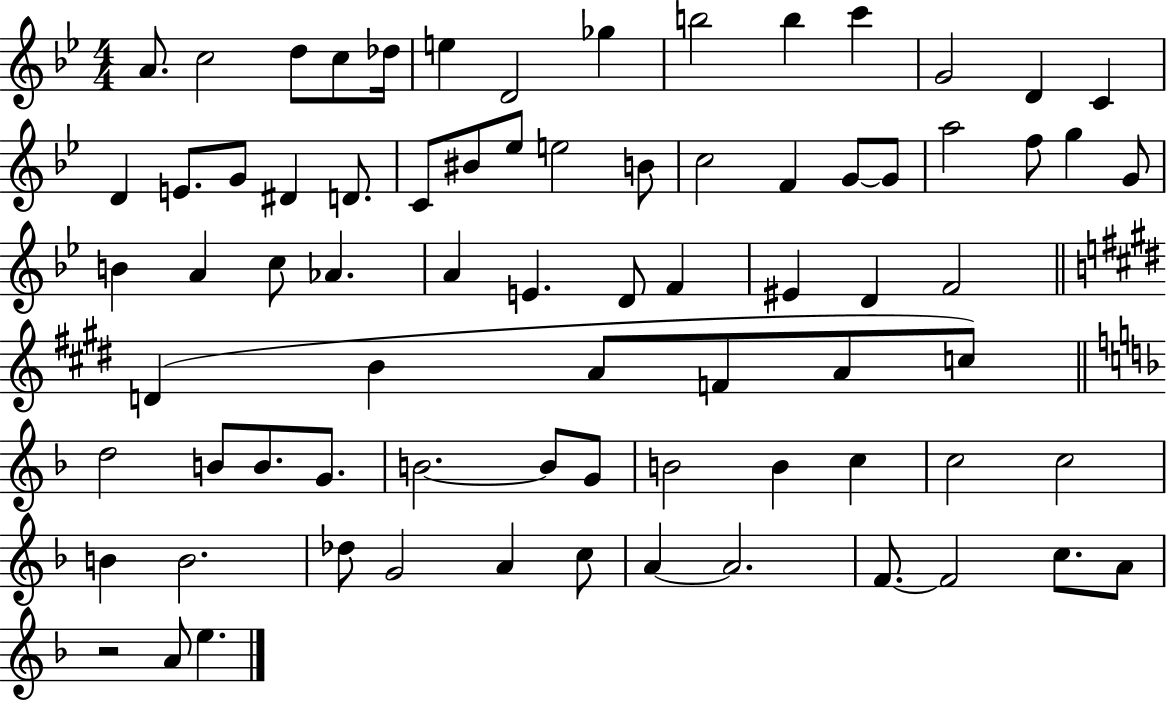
A4/e. C5/h D5/e C5/e Db5/s E5/q D4/h Gb5/q B5/h B5/q C6/q G4/h D4/q C4/q D4/q E4/e. G4/e D#4/q D4/e. C4/e B#4/e Eb5/e E5/h B4/e C5/h F4/q G4/e G4/e A5/h F5/e G5/q G4/e B4/q A4/q C5/e Ab4/q. A4/q E4/q. D4/e F4/q E#4/q D4/q F4/h D4/q B4/q A4/e F4/e A4/e C5/e D5/h B4/e B4/e. G4/e. B4/h. B4/e G4/e B4/h B4/q C5/q C5/h C5/h B4/q B4/h. Db5/e G4/h A4/q C5/e A4/q A4/h. F4/e. F4/h C5/e. A4/e R/h A4/e E5/q.